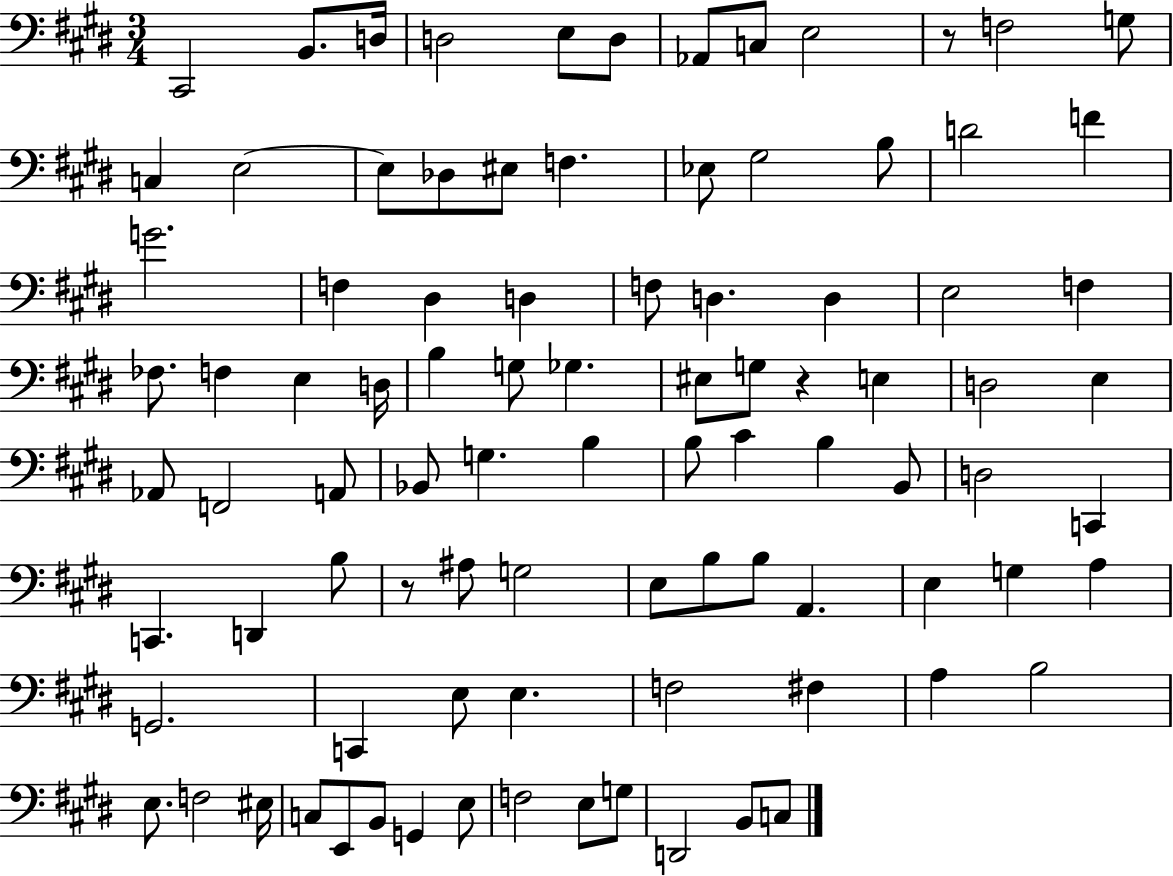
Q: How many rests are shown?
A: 3